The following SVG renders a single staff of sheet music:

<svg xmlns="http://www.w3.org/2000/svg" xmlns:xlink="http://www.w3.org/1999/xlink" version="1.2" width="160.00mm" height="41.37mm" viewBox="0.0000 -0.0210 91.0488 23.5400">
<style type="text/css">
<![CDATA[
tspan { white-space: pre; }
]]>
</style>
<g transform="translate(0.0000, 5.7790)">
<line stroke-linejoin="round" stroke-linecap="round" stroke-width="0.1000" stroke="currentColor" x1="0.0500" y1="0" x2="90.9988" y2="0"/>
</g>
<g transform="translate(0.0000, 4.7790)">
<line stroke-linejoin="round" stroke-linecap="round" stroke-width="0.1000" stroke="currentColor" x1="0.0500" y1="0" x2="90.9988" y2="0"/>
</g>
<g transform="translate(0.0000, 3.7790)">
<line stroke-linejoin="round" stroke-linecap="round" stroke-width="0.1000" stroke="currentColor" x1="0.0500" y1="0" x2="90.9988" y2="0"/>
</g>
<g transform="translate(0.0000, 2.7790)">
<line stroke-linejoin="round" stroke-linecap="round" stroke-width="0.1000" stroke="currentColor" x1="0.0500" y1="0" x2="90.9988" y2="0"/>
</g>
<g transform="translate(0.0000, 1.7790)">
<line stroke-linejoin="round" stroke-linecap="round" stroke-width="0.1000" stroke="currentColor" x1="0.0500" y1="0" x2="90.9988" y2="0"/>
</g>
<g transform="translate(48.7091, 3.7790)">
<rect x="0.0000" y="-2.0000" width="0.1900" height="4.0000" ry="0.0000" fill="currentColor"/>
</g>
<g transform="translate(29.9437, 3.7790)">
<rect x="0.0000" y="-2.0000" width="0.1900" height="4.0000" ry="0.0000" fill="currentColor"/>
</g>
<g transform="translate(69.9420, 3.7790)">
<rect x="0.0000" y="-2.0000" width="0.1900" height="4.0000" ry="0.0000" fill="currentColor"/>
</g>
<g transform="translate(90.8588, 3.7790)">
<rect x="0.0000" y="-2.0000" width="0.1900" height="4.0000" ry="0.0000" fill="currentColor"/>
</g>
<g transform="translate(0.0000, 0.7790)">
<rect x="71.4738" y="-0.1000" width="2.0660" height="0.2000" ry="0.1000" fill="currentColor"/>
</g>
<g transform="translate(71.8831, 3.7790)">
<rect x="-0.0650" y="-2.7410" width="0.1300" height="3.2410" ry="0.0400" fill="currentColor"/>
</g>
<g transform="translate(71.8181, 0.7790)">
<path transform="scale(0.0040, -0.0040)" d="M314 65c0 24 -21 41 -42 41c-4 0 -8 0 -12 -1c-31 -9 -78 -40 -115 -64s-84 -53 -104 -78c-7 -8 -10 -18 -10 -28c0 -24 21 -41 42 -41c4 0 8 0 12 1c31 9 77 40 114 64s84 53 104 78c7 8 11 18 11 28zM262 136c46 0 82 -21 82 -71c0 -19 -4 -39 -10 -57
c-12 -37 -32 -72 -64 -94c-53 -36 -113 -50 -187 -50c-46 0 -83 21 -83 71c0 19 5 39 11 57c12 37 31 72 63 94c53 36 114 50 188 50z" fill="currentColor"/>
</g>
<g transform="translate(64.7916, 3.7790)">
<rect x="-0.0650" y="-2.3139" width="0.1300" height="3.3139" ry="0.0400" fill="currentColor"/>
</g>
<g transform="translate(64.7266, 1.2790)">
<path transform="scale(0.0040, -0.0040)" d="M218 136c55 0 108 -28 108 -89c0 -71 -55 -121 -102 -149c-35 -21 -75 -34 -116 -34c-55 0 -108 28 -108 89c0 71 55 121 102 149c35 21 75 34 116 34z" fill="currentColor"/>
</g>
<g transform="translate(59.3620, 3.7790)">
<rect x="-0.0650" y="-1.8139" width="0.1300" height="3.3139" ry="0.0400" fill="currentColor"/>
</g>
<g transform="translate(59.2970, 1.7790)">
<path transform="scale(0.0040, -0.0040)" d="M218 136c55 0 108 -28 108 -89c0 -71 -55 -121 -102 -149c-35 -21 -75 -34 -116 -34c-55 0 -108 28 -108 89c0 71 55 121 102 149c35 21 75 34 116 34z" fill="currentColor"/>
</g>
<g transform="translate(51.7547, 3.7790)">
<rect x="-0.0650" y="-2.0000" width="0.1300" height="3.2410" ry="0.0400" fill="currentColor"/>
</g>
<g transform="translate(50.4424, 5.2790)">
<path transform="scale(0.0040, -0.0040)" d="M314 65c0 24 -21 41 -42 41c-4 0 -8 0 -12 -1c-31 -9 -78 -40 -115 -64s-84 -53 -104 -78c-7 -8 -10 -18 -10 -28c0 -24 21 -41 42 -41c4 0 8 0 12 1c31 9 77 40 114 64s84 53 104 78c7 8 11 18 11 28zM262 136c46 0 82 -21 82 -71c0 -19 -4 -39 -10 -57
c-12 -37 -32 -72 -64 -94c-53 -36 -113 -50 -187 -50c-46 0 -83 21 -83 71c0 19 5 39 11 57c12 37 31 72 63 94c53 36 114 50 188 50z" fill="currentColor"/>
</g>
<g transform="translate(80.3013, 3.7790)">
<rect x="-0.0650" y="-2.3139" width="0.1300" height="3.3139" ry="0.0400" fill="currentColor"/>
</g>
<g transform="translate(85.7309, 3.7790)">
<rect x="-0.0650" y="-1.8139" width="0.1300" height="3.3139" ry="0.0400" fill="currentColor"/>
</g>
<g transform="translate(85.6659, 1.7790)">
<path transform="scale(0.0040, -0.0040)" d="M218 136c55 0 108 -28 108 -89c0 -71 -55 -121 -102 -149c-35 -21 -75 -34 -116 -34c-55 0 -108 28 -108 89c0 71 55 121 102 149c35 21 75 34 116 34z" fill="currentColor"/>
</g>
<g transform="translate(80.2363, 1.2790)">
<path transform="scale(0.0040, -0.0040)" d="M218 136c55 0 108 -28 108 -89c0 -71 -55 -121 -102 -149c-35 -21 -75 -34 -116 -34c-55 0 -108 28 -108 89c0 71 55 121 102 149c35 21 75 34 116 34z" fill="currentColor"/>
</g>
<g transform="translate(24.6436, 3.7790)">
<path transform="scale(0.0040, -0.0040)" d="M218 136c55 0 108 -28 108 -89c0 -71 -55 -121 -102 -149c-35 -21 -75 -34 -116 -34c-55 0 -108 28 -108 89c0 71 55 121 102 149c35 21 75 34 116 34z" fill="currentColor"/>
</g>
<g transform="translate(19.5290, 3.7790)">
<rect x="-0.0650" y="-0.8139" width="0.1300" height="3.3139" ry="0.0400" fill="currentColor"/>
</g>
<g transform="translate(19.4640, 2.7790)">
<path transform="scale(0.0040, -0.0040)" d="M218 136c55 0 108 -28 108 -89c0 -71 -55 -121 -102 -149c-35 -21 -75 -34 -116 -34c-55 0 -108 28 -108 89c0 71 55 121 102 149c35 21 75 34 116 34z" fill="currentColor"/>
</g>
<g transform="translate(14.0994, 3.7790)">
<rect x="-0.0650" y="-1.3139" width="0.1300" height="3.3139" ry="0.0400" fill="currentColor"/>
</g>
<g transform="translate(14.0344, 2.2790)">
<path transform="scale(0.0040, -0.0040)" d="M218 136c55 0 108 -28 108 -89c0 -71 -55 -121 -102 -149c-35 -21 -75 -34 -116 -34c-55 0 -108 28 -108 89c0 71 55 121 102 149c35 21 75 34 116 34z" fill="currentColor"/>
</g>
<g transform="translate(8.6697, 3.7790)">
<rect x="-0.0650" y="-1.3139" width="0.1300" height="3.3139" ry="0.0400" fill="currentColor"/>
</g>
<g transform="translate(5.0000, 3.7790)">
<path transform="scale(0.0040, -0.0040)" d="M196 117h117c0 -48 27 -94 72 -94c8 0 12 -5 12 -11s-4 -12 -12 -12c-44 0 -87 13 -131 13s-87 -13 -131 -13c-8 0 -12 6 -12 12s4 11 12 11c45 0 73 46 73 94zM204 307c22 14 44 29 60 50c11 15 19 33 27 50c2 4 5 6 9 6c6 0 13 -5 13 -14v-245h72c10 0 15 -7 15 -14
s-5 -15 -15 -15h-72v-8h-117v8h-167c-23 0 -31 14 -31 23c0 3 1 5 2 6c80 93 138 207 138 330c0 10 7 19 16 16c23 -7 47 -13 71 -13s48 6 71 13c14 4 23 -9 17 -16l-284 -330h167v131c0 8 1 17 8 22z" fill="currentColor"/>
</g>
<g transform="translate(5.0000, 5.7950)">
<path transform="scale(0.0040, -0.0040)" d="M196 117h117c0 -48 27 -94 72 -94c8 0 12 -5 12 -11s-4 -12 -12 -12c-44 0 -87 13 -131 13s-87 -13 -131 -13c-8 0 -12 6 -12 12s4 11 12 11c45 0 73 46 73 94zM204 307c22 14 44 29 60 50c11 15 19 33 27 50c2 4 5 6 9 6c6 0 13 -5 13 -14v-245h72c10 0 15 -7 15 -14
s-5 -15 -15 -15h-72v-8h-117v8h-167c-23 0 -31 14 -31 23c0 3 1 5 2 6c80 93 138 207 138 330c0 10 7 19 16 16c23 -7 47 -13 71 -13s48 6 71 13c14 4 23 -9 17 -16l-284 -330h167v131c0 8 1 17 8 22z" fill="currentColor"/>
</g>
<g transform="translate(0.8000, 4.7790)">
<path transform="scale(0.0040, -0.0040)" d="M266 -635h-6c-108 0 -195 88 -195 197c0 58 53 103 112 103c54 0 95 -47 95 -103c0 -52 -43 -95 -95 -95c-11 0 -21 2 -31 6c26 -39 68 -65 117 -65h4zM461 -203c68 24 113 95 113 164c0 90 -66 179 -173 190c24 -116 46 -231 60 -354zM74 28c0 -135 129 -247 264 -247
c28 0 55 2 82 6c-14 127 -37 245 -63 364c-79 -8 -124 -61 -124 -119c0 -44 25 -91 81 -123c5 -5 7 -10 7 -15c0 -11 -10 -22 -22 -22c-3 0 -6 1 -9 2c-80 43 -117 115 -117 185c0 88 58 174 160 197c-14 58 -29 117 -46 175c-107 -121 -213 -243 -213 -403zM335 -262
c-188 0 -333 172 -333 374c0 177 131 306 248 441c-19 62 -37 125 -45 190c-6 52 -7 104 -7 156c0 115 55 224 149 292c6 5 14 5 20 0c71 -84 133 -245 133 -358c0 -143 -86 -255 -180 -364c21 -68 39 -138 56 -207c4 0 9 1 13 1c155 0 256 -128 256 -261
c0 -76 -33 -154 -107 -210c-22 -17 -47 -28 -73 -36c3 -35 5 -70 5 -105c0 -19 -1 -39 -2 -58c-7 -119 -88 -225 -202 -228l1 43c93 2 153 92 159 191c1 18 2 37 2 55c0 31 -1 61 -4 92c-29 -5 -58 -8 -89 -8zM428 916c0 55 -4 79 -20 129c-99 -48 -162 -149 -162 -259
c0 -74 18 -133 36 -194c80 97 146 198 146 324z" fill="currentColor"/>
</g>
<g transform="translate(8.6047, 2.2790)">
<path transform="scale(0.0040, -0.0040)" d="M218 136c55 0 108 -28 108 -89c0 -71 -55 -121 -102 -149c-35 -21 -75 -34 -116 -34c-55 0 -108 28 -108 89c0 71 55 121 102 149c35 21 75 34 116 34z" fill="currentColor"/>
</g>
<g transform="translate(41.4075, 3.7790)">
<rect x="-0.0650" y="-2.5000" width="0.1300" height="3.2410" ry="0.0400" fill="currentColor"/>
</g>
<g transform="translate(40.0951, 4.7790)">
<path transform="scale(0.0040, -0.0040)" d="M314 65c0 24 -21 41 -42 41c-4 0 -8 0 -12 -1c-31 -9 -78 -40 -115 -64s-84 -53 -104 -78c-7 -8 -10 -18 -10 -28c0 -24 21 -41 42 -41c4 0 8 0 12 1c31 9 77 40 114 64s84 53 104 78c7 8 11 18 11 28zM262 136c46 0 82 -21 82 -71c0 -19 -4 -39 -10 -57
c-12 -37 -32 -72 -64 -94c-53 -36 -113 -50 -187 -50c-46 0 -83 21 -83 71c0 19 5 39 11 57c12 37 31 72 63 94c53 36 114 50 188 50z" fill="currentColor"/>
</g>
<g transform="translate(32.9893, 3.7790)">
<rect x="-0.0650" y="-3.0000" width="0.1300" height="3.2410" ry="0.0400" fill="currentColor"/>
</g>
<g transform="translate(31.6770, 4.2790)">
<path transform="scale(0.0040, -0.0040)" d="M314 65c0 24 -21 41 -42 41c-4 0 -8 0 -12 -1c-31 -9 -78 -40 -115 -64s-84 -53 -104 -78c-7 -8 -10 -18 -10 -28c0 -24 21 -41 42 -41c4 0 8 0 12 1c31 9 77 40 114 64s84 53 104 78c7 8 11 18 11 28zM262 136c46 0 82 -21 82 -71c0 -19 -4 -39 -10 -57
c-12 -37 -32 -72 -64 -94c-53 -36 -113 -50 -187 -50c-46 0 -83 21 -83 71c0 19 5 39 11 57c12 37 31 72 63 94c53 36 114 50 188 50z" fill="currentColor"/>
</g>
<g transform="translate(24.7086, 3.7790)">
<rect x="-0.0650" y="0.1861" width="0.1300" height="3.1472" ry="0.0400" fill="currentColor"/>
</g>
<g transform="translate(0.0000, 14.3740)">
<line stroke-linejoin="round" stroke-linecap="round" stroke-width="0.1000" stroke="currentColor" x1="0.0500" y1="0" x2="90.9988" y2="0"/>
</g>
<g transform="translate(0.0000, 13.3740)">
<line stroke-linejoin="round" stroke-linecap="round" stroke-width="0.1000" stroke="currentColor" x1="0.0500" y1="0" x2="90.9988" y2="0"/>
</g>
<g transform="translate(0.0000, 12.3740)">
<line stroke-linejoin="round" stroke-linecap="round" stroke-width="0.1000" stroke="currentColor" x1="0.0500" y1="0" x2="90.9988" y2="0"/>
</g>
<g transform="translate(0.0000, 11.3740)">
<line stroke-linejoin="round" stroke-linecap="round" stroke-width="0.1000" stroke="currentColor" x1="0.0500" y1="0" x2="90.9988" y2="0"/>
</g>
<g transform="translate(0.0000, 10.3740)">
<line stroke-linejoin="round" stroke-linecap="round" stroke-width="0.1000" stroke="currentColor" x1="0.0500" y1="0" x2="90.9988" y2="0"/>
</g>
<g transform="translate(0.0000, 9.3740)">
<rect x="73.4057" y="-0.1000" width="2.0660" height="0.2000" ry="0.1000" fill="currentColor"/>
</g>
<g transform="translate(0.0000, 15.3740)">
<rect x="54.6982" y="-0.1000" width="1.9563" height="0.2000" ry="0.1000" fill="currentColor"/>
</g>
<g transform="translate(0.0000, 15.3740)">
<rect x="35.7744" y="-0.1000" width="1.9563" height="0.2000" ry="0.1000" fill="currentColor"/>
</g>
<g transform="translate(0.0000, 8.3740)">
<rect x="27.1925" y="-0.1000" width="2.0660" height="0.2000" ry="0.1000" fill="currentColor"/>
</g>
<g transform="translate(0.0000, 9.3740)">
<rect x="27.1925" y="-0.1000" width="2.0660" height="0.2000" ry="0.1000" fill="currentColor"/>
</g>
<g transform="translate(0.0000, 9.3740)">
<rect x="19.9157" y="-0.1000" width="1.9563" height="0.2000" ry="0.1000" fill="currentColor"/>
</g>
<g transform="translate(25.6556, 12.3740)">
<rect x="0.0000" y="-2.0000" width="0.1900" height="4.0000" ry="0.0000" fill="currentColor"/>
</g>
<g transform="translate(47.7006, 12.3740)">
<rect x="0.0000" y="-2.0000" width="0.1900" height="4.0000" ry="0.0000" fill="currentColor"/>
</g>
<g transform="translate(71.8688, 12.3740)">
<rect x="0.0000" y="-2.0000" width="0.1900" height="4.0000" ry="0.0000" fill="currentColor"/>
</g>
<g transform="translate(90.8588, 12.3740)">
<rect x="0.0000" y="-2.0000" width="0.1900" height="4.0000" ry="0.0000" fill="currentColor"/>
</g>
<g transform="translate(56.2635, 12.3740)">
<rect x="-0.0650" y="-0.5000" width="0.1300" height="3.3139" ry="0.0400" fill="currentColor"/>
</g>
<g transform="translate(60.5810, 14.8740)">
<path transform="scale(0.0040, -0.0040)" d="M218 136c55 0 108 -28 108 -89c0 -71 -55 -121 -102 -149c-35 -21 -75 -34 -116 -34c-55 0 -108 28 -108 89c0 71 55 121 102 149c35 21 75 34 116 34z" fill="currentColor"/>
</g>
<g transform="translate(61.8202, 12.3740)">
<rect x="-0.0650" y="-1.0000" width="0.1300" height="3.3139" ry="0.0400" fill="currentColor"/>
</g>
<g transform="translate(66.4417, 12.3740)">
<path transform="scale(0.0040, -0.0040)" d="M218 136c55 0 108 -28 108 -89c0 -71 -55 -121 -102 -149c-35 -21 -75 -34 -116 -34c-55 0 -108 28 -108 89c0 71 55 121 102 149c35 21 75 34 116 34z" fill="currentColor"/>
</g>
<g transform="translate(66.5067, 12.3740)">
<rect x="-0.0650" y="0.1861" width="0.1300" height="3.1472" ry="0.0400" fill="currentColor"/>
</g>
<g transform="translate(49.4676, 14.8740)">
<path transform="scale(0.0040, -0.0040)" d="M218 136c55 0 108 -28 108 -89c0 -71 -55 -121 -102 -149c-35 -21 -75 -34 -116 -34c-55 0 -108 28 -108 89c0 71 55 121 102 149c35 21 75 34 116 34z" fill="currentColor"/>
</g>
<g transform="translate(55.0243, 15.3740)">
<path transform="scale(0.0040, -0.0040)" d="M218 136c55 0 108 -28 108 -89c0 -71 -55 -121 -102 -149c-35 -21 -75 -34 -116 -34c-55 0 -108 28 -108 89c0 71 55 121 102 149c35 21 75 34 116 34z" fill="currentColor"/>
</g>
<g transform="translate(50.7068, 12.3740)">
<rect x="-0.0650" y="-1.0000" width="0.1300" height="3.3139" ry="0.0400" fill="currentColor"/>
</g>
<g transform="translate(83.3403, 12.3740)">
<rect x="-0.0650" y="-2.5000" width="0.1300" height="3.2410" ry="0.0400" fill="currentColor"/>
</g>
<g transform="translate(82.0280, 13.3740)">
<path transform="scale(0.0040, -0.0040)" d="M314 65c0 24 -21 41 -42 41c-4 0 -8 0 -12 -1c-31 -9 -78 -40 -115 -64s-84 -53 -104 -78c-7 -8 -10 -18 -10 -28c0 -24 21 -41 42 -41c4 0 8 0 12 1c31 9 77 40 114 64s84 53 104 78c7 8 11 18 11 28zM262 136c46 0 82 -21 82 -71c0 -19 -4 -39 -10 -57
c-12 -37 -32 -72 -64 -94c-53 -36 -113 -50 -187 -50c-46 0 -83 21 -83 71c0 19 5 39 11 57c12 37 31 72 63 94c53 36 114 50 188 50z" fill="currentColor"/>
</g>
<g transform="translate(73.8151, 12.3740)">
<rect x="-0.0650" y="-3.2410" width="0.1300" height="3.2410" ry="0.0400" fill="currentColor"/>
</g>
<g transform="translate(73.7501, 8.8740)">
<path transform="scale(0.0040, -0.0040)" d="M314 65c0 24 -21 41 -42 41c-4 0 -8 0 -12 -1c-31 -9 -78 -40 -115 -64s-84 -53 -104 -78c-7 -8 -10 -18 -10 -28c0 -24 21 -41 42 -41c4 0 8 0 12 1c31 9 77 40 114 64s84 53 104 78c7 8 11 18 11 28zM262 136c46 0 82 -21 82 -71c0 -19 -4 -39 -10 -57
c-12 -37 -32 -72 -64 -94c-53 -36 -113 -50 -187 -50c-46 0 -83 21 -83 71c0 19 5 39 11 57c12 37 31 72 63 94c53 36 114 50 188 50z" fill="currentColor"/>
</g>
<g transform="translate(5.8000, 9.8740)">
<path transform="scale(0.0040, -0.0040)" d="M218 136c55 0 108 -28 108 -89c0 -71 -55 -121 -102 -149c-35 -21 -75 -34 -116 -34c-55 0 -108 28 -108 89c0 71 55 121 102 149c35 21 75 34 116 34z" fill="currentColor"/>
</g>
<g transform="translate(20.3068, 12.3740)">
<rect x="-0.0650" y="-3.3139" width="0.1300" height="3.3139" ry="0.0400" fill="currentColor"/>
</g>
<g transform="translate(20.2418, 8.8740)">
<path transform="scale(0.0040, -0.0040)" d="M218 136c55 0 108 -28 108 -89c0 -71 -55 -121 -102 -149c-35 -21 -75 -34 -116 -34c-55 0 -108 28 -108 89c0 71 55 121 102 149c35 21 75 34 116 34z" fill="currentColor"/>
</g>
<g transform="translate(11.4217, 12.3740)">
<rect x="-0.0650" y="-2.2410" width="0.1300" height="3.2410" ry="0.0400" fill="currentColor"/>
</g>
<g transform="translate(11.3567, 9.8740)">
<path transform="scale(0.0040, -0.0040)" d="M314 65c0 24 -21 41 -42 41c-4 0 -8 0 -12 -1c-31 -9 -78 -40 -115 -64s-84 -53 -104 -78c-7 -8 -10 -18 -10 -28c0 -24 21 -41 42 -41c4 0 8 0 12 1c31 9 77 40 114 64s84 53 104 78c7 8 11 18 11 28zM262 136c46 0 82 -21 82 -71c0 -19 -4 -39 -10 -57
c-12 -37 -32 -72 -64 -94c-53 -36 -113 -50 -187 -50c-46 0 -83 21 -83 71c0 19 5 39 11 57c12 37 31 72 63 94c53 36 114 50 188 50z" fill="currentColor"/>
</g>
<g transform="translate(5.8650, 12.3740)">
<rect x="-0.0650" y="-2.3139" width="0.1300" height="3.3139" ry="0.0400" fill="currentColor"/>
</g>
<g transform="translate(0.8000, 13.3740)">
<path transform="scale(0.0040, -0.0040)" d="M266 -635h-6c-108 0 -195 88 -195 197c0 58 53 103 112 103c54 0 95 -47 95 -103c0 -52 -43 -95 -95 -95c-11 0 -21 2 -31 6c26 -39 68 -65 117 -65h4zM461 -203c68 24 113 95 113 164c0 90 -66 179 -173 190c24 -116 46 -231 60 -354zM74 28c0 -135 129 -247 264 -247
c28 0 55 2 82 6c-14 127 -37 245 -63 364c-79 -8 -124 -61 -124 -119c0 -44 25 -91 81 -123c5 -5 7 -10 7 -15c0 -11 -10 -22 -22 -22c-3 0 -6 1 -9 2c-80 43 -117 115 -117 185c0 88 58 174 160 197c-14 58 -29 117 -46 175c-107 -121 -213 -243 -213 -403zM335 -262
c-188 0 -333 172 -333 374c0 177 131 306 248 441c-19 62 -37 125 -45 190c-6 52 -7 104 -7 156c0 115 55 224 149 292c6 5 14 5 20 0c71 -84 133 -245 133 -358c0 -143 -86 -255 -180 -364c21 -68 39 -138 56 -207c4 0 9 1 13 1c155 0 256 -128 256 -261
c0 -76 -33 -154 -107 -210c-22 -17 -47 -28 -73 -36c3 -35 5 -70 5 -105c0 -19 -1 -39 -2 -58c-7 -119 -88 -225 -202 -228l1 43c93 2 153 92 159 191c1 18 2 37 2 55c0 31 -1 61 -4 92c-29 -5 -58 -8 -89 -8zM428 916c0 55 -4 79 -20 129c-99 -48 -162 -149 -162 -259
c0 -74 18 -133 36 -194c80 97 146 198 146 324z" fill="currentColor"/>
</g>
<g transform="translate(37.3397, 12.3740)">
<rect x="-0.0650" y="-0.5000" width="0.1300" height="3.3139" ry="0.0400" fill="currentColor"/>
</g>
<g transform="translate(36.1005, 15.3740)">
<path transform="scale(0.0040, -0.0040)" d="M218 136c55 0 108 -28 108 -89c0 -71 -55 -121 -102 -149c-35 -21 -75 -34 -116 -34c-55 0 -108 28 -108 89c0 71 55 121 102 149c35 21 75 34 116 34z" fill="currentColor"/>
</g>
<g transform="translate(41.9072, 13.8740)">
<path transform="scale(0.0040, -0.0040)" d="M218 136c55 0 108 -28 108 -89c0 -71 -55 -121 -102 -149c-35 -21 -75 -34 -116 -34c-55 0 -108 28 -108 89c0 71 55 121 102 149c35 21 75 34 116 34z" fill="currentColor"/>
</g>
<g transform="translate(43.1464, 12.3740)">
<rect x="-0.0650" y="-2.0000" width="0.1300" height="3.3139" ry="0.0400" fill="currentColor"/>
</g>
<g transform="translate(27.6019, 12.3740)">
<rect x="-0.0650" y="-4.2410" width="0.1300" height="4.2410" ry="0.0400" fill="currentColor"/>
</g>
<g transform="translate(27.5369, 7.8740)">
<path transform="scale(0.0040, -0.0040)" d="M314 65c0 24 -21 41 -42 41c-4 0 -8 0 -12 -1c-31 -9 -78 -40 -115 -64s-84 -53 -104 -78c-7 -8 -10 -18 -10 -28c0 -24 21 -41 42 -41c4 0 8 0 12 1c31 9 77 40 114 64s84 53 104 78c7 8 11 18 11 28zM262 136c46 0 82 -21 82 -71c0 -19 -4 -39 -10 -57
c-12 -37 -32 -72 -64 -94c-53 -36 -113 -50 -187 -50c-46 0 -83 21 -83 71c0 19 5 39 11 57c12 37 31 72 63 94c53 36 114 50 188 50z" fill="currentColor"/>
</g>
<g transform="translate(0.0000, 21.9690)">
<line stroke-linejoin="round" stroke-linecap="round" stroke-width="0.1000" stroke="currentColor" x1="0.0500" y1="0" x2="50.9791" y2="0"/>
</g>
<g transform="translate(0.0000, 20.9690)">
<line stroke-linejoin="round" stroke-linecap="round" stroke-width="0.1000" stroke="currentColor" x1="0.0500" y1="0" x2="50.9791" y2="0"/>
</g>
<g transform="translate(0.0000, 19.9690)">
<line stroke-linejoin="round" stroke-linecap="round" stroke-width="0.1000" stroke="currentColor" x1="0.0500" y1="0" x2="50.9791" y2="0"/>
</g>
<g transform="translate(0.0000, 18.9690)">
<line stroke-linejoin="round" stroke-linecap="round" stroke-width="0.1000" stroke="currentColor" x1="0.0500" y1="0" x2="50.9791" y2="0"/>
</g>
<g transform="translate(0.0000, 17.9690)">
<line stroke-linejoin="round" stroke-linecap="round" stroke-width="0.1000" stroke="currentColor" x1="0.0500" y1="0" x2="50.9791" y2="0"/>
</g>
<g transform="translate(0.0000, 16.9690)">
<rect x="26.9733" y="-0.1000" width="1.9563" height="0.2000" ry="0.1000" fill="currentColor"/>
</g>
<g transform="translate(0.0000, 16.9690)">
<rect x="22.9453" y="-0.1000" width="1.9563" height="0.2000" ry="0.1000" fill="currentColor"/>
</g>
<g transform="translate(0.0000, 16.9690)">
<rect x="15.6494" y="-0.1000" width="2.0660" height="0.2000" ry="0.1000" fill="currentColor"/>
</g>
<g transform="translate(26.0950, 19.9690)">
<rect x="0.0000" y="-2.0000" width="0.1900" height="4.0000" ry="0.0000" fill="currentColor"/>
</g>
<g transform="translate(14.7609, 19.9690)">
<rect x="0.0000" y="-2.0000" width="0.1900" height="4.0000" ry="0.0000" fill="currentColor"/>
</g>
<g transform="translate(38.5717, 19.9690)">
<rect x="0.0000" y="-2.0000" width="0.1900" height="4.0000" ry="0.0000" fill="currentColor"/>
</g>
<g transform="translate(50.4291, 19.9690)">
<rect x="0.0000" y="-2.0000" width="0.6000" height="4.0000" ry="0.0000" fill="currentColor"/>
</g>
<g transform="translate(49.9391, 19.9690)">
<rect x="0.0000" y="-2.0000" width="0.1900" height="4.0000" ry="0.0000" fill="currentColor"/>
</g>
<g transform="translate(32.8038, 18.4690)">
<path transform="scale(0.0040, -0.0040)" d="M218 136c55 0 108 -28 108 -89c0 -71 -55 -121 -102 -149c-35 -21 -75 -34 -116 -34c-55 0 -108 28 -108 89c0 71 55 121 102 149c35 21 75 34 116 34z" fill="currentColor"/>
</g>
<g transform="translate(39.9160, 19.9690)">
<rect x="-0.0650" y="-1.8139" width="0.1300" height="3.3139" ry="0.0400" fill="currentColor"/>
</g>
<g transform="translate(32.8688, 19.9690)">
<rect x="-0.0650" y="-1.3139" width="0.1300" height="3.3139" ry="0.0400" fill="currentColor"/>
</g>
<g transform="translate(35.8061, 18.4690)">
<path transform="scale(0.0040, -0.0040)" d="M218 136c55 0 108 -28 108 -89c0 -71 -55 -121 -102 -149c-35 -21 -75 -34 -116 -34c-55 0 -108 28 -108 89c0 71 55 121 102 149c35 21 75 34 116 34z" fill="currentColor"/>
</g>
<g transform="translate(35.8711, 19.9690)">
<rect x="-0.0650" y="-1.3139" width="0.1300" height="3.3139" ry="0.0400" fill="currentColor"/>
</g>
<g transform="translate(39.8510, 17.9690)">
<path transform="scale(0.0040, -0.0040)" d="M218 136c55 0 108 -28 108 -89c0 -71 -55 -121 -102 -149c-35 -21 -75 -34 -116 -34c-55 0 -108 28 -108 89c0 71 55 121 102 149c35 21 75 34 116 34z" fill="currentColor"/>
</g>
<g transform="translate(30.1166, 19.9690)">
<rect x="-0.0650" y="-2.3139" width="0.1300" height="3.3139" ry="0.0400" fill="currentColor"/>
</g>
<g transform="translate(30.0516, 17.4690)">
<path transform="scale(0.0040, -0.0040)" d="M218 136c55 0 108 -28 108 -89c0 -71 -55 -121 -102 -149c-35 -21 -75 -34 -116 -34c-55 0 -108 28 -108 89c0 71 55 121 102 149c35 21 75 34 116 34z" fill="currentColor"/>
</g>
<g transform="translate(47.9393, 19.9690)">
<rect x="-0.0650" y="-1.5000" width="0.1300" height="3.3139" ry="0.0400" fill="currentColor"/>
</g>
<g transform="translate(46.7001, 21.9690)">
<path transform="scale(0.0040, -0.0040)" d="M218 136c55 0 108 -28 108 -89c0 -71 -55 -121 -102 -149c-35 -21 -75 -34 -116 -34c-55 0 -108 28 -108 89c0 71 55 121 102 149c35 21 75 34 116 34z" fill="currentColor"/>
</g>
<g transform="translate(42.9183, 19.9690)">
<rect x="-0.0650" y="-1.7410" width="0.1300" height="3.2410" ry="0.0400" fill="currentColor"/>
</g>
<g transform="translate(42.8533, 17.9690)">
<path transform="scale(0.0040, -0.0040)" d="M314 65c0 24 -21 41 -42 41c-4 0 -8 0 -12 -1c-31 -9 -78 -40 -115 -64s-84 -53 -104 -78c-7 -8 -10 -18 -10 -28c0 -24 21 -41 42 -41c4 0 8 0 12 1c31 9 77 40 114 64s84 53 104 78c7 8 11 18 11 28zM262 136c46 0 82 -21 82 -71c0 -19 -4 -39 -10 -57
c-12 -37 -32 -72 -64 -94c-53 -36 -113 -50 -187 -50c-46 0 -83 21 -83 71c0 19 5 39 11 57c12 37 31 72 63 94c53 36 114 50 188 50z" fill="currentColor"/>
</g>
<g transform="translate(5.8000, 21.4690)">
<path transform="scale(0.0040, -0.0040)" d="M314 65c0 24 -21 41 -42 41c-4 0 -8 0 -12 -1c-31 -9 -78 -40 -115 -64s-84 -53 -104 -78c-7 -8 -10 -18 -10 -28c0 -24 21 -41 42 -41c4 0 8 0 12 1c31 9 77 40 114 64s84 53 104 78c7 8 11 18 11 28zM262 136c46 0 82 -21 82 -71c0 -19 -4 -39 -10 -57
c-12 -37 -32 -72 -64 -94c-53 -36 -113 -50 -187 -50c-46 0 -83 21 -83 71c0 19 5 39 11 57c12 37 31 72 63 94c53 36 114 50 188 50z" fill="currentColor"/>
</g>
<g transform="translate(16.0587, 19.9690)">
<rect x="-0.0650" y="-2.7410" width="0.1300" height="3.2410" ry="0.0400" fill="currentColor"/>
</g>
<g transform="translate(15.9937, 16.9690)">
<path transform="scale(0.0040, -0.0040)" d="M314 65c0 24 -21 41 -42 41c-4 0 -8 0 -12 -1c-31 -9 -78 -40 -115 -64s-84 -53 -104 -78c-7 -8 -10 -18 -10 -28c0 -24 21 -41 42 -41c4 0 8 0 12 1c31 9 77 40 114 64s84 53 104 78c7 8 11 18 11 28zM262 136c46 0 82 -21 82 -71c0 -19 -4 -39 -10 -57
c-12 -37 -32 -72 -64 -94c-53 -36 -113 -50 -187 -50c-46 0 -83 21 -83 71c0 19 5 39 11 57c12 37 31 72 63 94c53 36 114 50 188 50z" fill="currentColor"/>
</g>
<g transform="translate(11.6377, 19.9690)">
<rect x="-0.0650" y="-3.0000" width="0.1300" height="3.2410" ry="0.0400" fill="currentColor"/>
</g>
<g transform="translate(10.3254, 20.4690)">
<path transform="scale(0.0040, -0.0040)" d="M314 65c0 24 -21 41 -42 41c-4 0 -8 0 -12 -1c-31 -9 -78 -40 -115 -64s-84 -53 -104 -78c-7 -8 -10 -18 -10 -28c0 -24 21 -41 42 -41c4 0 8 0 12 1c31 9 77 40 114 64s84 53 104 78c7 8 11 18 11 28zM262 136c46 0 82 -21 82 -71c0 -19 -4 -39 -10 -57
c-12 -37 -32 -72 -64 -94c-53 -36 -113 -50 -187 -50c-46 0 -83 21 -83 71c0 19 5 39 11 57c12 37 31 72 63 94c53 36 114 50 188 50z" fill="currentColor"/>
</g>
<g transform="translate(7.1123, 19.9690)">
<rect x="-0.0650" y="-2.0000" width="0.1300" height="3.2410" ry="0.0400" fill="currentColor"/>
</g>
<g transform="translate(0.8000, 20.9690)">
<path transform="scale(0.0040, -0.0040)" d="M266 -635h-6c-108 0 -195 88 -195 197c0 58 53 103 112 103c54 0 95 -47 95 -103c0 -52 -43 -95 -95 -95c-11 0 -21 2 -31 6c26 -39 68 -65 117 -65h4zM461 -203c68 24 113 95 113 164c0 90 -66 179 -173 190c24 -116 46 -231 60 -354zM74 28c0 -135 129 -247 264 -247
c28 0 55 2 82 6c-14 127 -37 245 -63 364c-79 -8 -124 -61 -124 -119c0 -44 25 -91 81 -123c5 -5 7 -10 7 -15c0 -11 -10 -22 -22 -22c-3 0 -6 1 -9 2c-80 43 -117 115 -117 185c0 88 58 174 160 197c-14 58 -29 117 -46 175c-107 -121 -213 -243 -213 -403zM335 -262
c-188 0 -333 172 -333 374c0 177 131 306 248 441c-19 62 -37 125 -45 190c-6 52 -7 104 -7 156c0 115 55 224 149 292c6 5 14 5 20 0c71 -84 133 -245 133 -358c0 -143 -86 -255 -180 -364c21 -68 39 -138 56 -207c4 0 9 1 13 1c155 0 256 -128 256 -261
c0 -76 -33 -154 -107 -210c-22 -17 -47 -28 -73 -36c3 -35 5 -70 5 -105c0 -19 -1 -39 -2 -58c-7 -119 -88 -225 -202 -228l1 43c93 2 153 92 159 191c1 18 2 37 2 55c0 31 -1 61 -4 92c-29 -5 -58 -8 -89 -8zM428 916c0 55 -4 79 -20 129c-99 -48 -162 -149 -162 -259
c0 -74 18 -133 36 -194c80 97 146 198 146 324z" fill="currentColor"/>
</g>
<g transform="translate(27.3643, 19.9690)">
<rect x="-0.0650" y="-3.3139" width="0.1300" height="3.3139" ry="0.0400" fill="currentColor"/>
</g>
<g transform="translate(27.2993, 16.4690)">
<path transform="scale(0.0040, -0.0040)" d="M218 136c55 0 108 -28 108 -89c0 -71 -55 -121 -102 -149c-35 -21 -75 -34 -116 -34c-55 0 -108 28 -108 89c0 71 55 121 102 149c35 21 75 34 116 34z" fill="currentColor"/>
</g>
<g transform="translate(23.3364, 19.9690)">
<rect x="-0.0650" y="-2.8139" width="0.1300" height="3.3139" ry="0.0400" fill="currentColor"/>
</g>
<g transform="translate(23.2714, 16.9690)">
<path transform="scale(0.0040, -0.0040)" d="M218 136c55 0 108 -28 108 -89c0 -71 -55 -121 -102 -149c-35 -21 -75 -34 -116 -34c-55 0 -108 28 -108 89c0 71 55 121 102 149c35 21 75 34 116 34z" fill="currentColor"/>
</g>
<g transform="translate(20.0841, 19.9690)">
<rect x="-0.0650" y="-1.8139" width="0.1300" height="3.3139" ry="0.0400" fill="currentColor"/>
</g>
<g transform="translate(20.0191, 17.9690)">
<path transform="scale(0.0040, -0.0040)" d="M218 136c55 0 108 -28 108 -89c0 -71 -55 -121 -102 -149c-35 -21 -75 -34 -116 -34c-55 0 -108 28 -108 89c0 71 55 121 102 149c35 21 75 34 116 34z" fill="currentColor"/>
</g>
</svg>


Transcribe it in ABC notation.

X:1
T:
M:4/4
L:1/8
K:C
e2 e2 d2 B2 | A4 G4 | F4 f2 g2 | a4 g2 f2 |
g2 g4 b2 | d'4 C2 F2 | D2 C2 D2 B2 | b4 G4 |
F4 A4 | a4 f2 a2 | b2 g2 e2 e2 | f2 f4 E2 |]